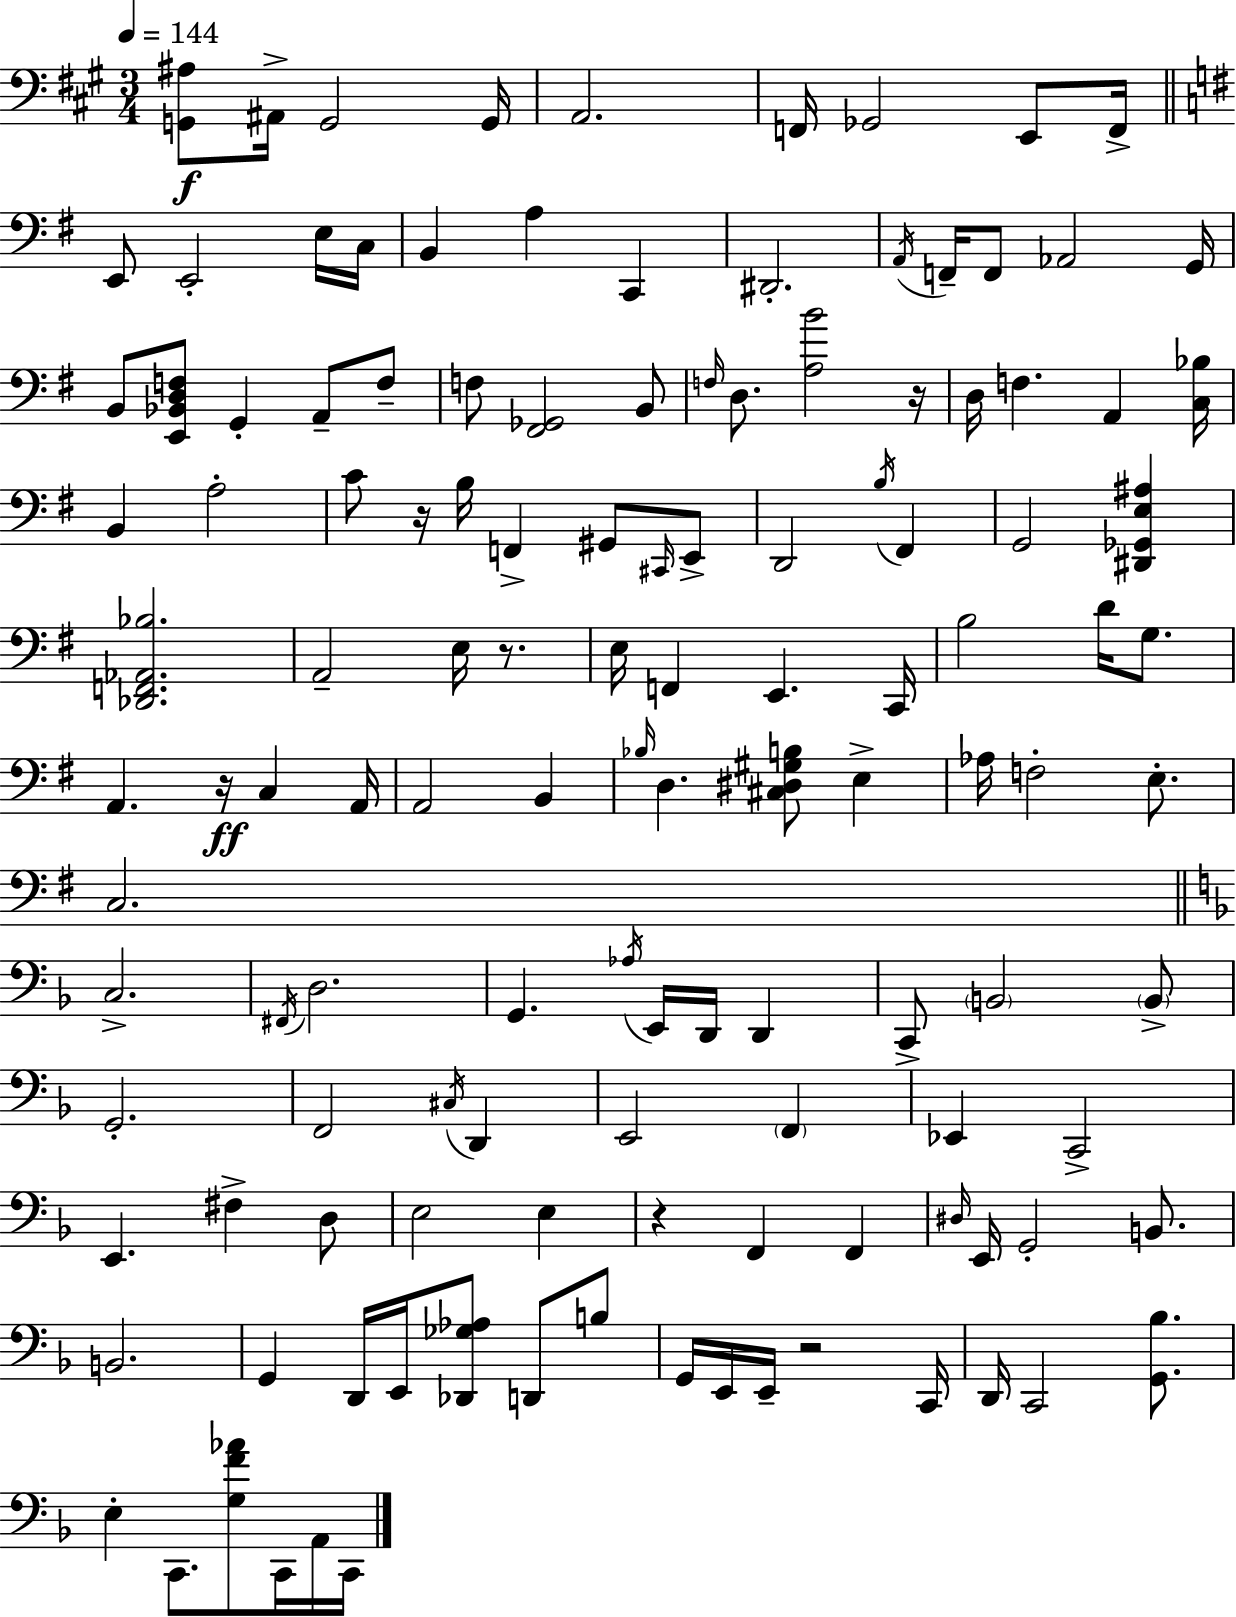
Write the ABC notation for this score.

X:1
T:
M:3/4
L:1/8
Q:1/4=144
K:A clef=bass
!f![=G,,^A,] !accent!^A,,/2 =G,,4 =G,,/2 | A,,6 | =F,,/2 _G,,4 E,, !accent!=F,,/2 ||
K:G clef=bass
E,, .E,,4 E,/2 C,/2 | B,,2 A,2 C,,2 | .^D,,6 | {/A,,/2} !tenuto!=F,,/2 =F,, _A,,4 G,,/2 |
B,, [E,,_B,,D,=F,] .G,,2 !tenuto!A,, !tenuto!=F, | =F, [^F,,_G,,]4 B,, | {=F,/2} D,3/2 [A,B]4 z/2 | D,/2 =F,3 A,,2 [C,_B,]/2 |
B,,2 .A,4 | C z/2 B,/2 !accent!=F,,2 ^G,, {^C,,/2} !accent!E,, | D,,4 {/B,/2} F,,2 | G,,4 [^D,,_G,,E,^A,]2 |
[_D,,=F,,_A,,_B,]6 | !tenuto!A,,4 E,/2 z3/2 | E,/2 =F,,2 E,,3 C,,/2 | B,4 D/2 G,3/2 |
A,,3 !ff!z/2 C,2 A,,/2 | A,,4 B,,2 | {_B,/2} D,3 [^C,^D,^G,=B,] !accent!E,2 | _A,/2 .=F,4 .E,3/2 |
C,6 ||
K:F clef=bass
!accent!C,6 | {/^F,,/2} D,6 | G,,3 {/_A,/2} E,,/2 D,,/2 D,,2 | !accent!C,, =B,,4 !accent!=B,, |
.G,,6 | F,,4 {/^C,/2} D,,2 | E,,4 F,,2 | _E,,2 !accent!C,,4 |
E,,3 !accent!^F,2 D, | E,4 E,2 | z2 F,,2 F,,2 | {^D,/2} E,,/2 .G,,4 =B,,3/2 |
=B,,6 | G,,2 D,,/2 E,,/2 [_D,,_G,_A,] =D,, =B, | G,,/2 E,,/2 !tenuto!E,,/2 z4 C,,/2 | D,,/2 C,,4 [G,,B,]3/2 |
.E,2 C,,3/2 [G,F_A] C,,/2 =A,,/2 C,,/2 |]